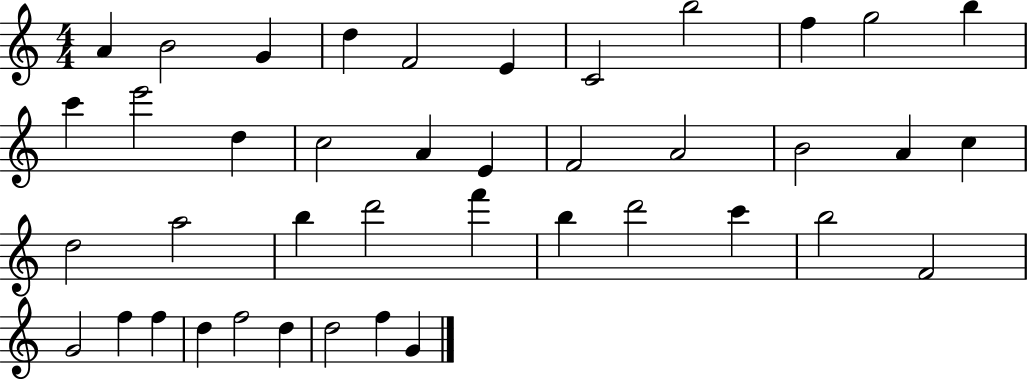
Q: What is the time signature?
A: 4/4